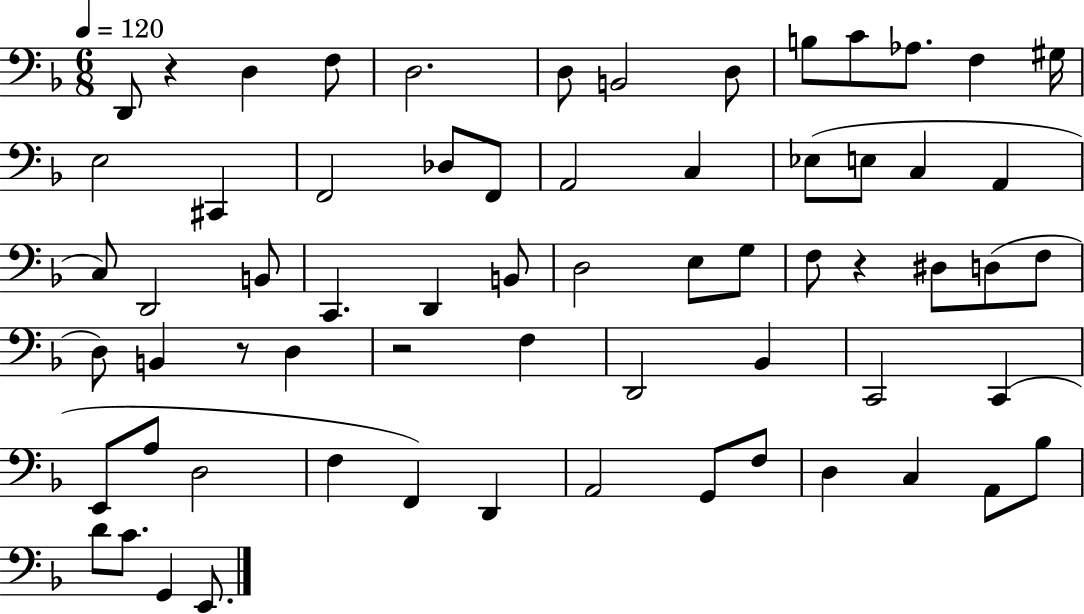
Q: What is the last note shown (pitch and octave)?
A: E2